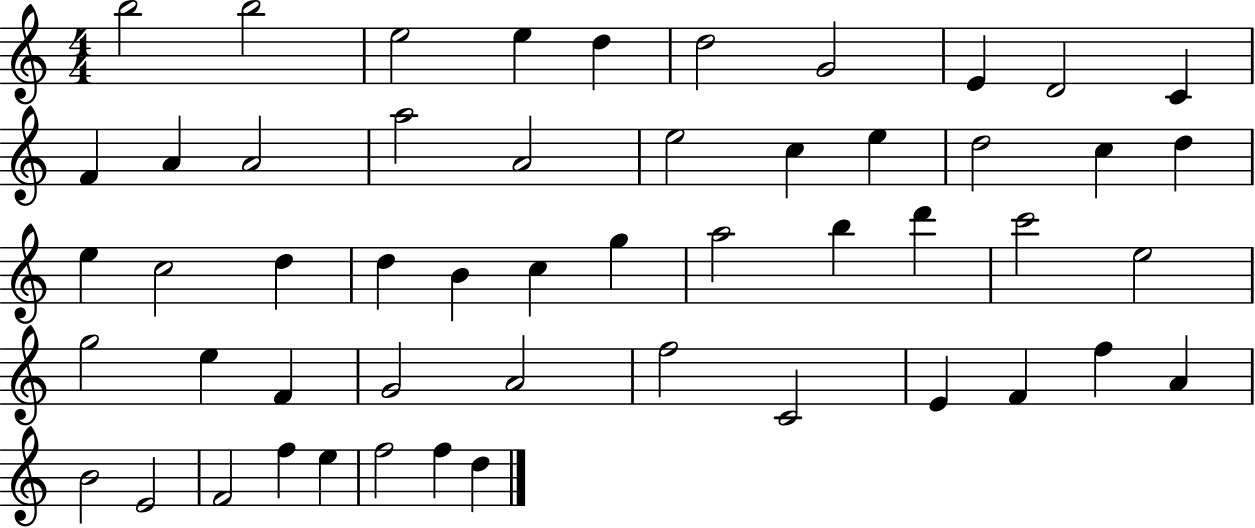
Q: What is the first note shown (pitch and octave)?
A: B5